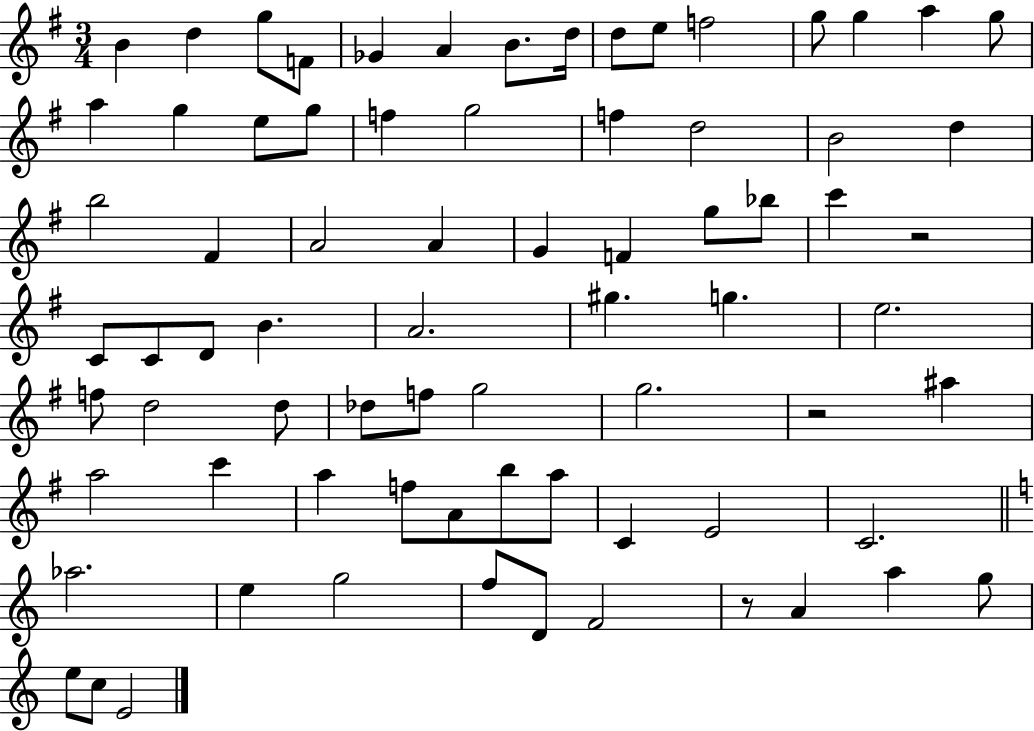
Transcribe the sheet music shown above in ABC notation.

X:1
T:
M:3/4
L:1/8
K:G
B2 d2 g =F | _G2 A2 B3/2 d/2 | d e =f4 | g g2 a2 g |
a2 g2 e g | =f2 g4 | =f2 d4 | B4 d2 |
b4 F2 | A4 A2 | G2 =F2 g _b | c'2 z4 |
C C D B3 | A6 | ^g3 =g3 | e6 |
=f d4 d | _d =f g4 | g6 | z4 ^a2 |
a4 c'2 | a2 =f A b a | C2 E4 | C6 ||
K:C
_a6 | e2 g4 | f D F4 | z A2 a2 g |
e c E4 |]